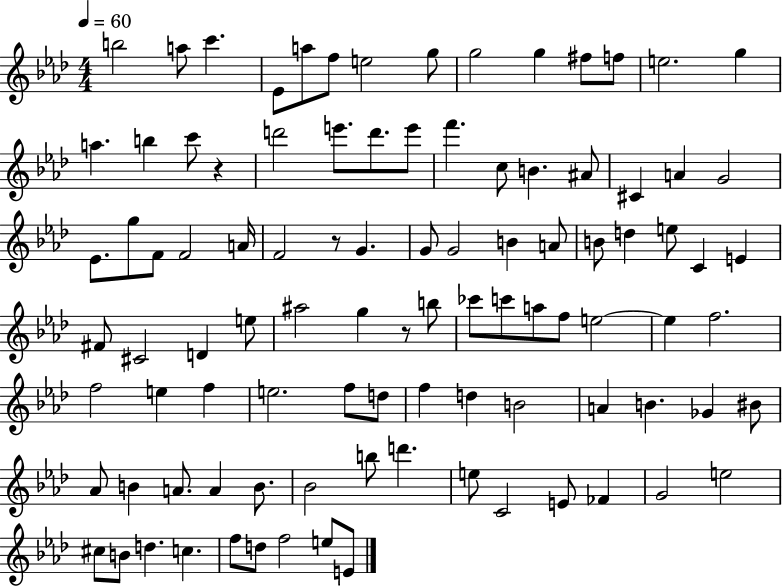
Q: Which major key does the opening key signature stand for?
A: Ab major